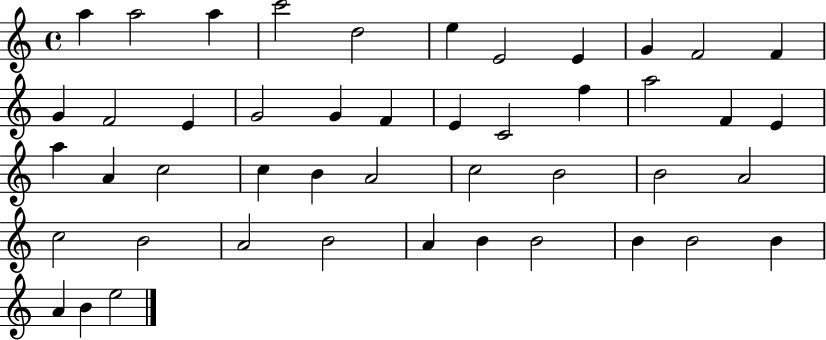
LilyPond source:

{
  \clef treble
  \time 4/4
  \defaultTimeSignature
  \key c \major
  a''4 a''2 a''4 | c'''2 d''2 | e''4 e'2 e'4 | g'4 f'2 f'4 | \break g'4 f'2 e'4 | g'2 g'4 f'4 | e'4 c'2 f''4 | a''2 f'4 e'4 | \break a''4 a'4 c''2 | c''4 b'4 a'2 | c''2 b'2 | b'2 a'2 | \break c''2 b'2 | a'2 b'2 | a'4 b'4 b'2 | b'4 b'2 b'4 | \break a'4 b'4 e''2 | \bar "|."
}